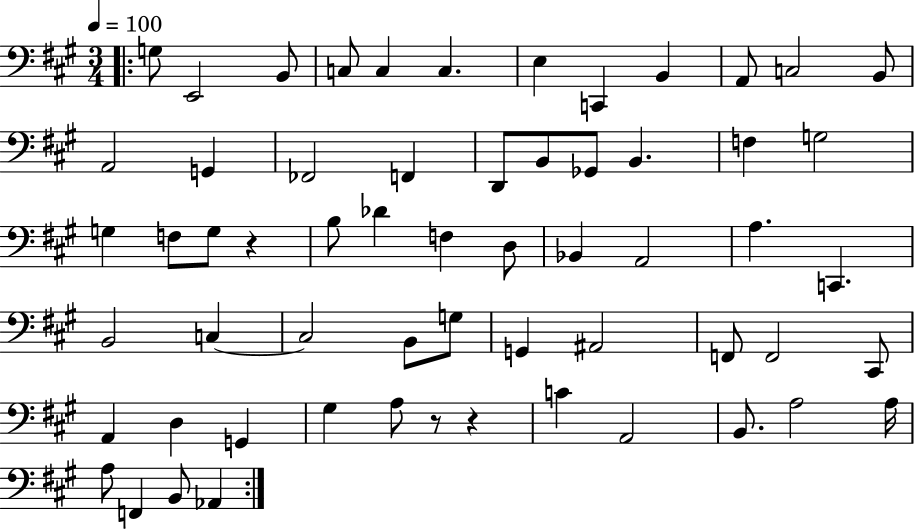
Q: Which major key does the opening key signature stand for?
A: A major